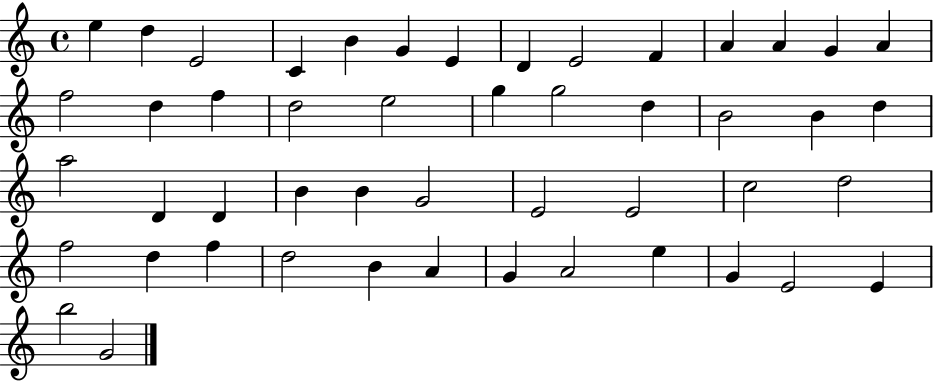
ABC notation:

X:1
T:
M:C
L:1/8
K:C
e2 d2 E4 | C2 B2 G2 E2 | D2 E4 F2 | A2 A2 G2 A2 |
f4 d2 f2 | d4 e4 | g2 g4 d2 | B4 B2 d2 |
a4 D2 D2 | B2 B2 G4 | E4 E4 | c4 d4 |
f4 d2 f2 | d4 B2 A2 | G2 A4 e2 | G2 E4 E2 |
b4 G4 |]